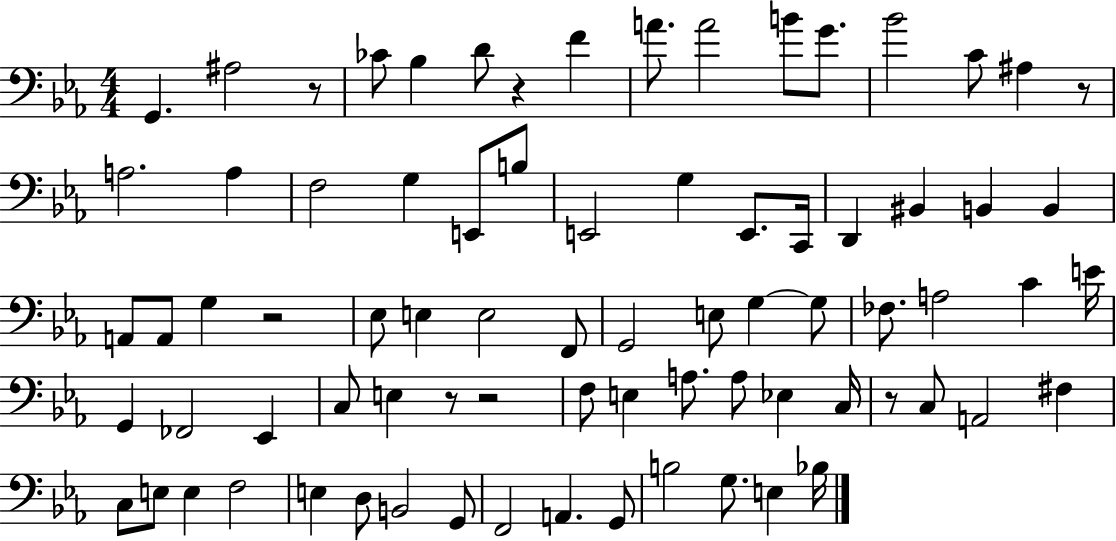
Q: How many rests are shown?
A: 7